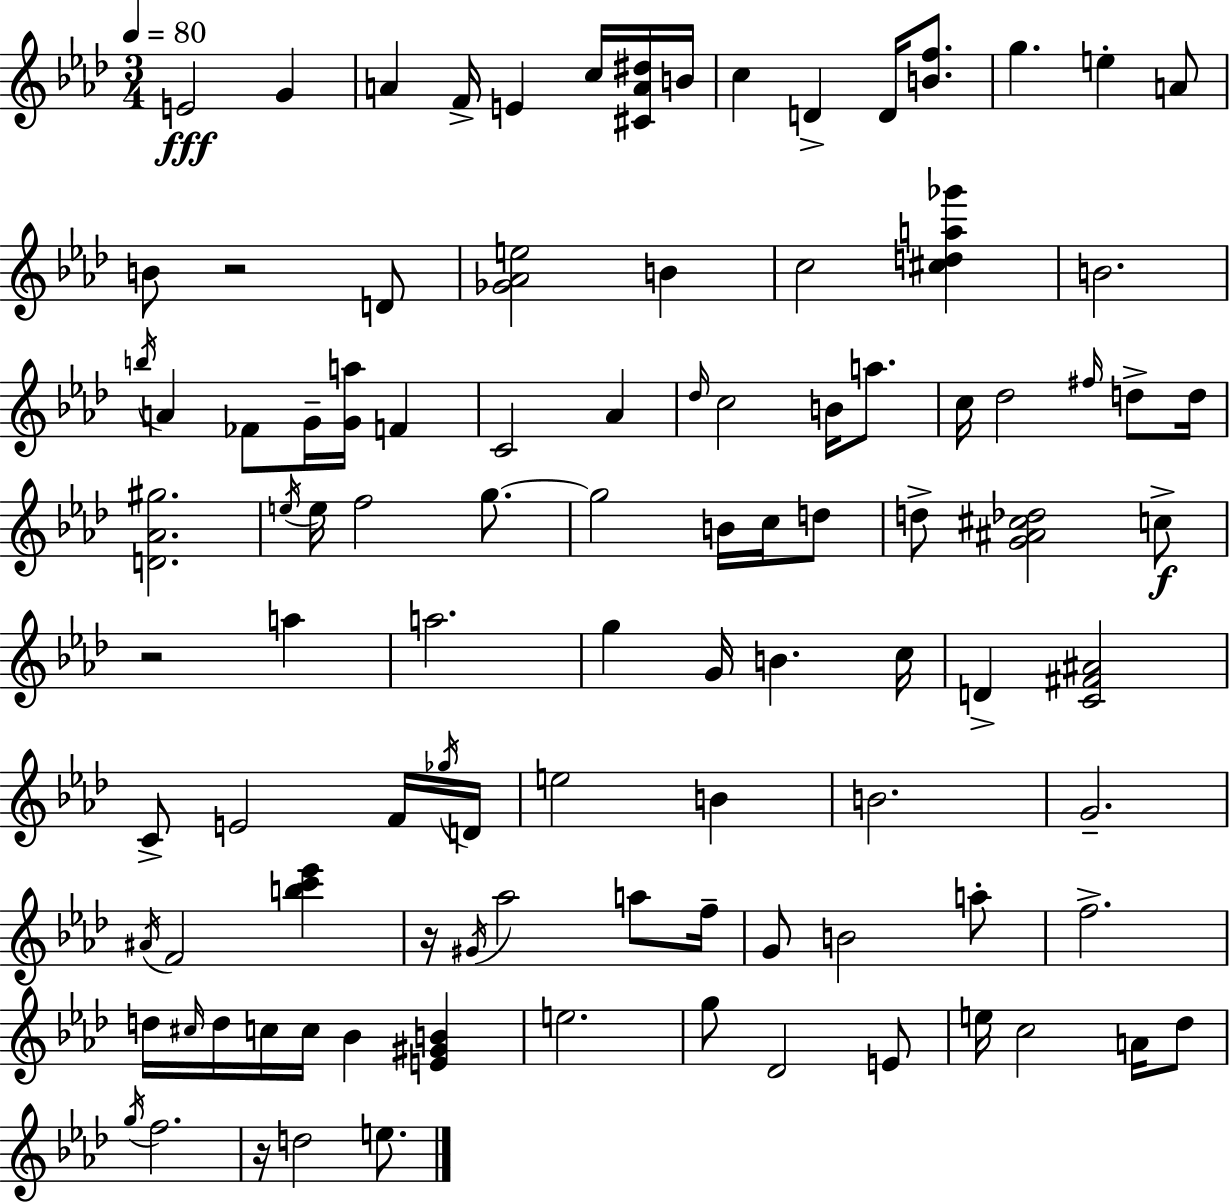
X:1
T:
M:3/4
L:1/8
Q:1/4=80
K:Ab
!fff!=E4 G2 | =A2 !accent!F/2 =E2 c/2 [^C=A^d]/2 =B/2 | c2 !accent!=D2 =D/2 [=Bf]3/2 | g3 .=e2 =A |
=B z4 =D | [_GA=e]4 =B2 | c4 [^c=d=a_g']2 | =B6 |
{/=b/2} =A2 _F !tenuto!G/2 [G=a]/2 =F2 | C4 A2 | {d/2} c4 =B/2 =a3/2 | c/2 d4 {^f/2} !accent!=d =d/2 |
[=DA^g]6 | {/=e/2} =e/2 f4 g3/2- | g4 =B/2 c/2 =d | !accent!=d [G^A^c_d]4 !f!!accent!=c |
z4 =a2 | =a6 | g2 G/2 =B3 c/2 | !accent!=D2 [C^F^A]4 |
!accent!C =E4 F/2 {/_g/2} =D/2 | =e4 =B2 | =B6 | !tenuto!G6 |
{/^A/2} F4 [=bc'e']2 | z/2 {/^G/2} a4 =a !tenuto!f/2 | G =B4 .=a | !accent!f6 |
=d/2 {^c/2} =d/2 =c/2 =c/2 B2 [=E^G=B]2 | =e6 | g D4 =E | =e/2 c4 =A/2 d |
{/g/2} f6 | z/2 =d4 =e3/2 |]